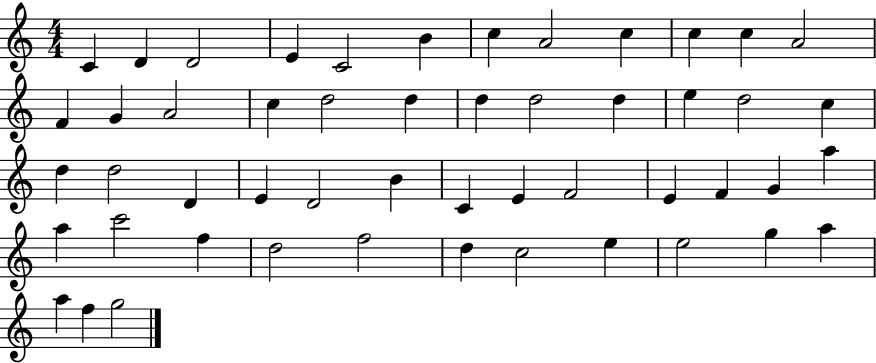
{
  \clef treble
  \numericTimeSignature
  \time 4/4
  \key c \major
  c'4 d'4 d'2 | e'4 c'2 b'4 | c''4 a'2 c''4 | c''4 c''4 a'2 | \break f'4 g'4 a'2 | c''4 d''2 d''4 | d''4 d''2 d''4 | e''4 d''2 c''4 | \break d''4 d''2 d'4 | e'4 d'2 b'4 | c'4 e'4 f'2 | e'4 f'4 g'4 a''4 | \break a''4 c'''2 f''4 | d''2 f''2 | d''4 c''2 e''4 | e''2 g''4 a''4 | \break a''4 f''4 g''2 | \bar "|."
}